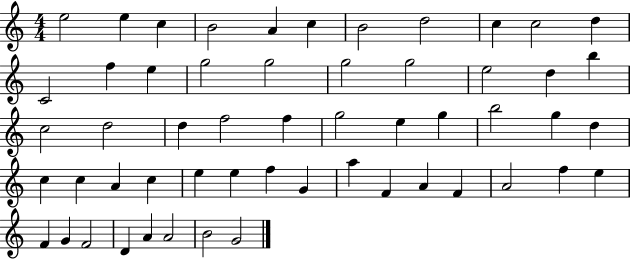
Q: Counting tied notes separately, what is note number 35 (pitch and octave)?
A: A4